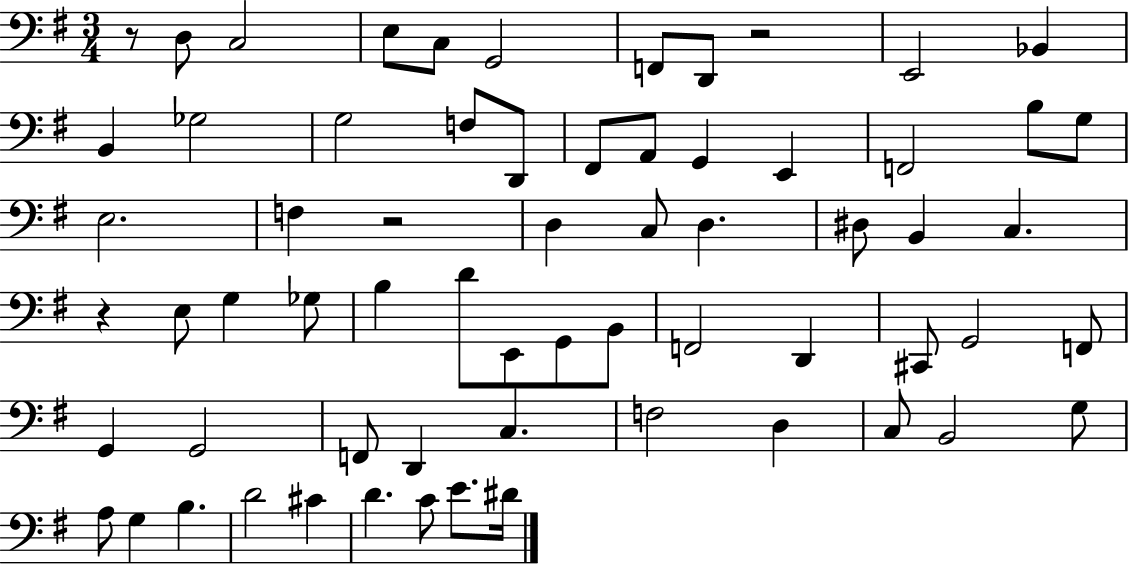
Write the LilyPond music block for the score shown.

{
  \clef bass
  \numericTimeSignature
  \time 3/4
  \key g \major
  r8 d8 c2 | e8 c8 g,2 | f,8 d,8 r2 | e,2 bes,4 | \break b,4 ges2 | g2 f8 d,8 | fis,8 a,8 g,4 e,4 | f,2 b8 g8 | \break e2. | f4 r2 | d4 c8 d4. | dis8 b,4 c4. | \break r4 e8 g4 ges8 | b4 d'8 e,8 g,8 b,8 | f,2 d,4 | cis,8 g,2 f,8 | \break g,4 g,2 | f,8 d,4 c4. | f2 d4 | c8 b,2 g8 | \break a8 g4 b4. | d'2 cis'4 | d'4. c'8 e'8. dis'16 | \bar "|."
}